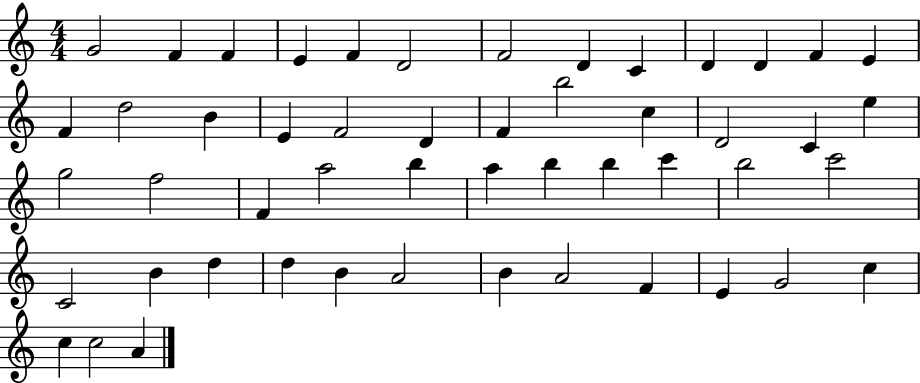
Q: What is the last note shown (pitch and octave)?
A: A4